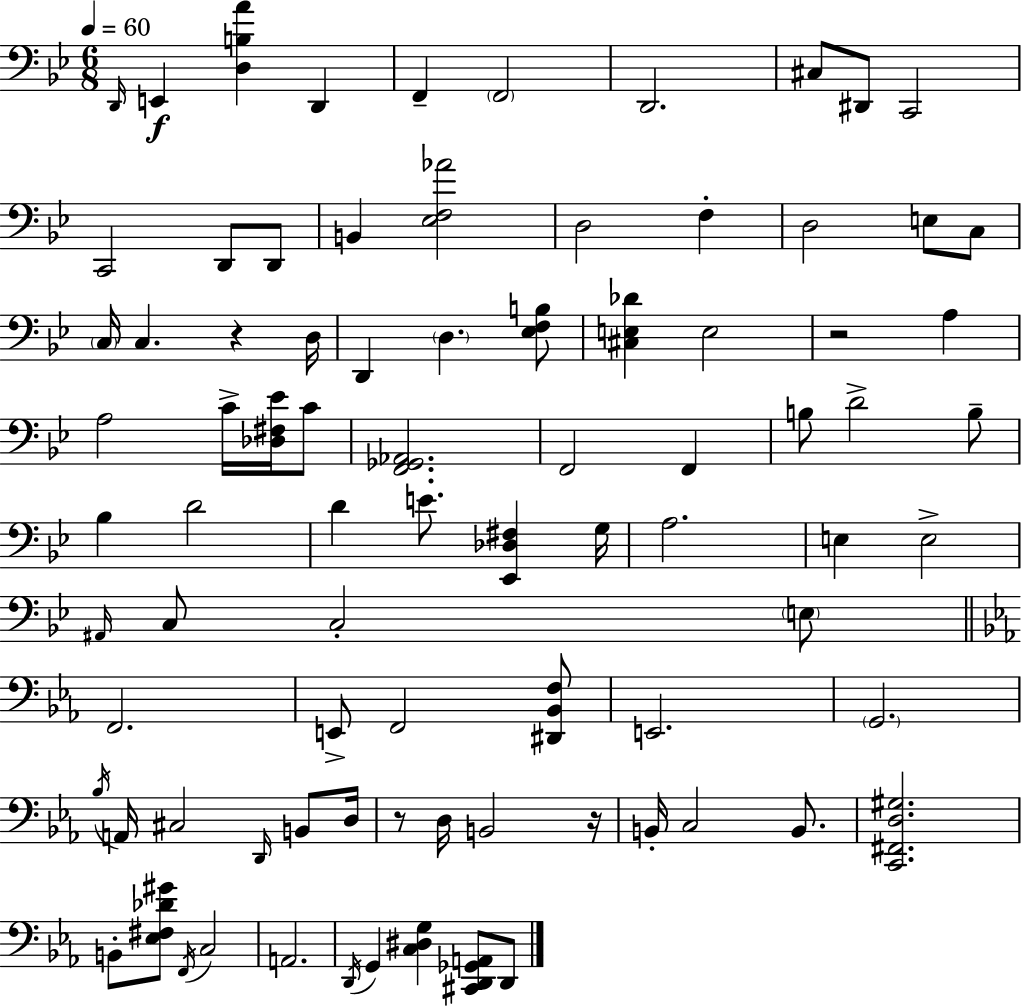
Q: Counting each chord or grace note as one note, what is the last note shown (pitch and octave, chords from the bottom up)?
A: D2